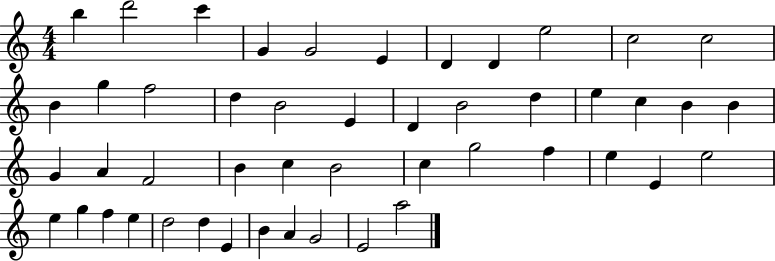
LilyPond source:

{
  \clef treble
  \numericTimeSignature
  \time 4/4
  \key c \major
  b''4 d'''2 c'''4 | g'4 g'2 e'4 | d'4 d'4 e''2 | c''2 c''2 | \break b'4 g''4 f''2 | d''4 b'2 e'4 | d'4 b'2 d''4 | e''4 c''4 b'4 b'4 | \break g'4 a'4 f'2 | b'4 c''4 b'2 | c''4 g''2 f''4 | e''4 e'4 e''2 | \break e''4 g''4 f''4 e''4 | d''2 d''4 e'4 | b'4 a'4 g'2 | e'2 a''2 | \break \bar "|."
}